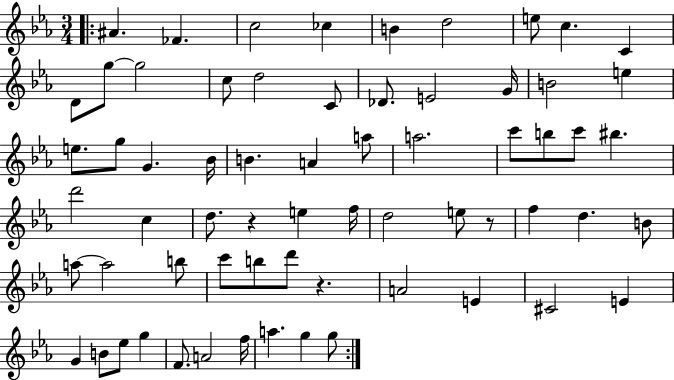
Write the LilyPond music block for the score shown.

{
  \clef treble
  \numericTimeSignature
  \time 3/4
  \key ees \major
  \repeat volta 2 { \bar ".|:" ais'4. fes'4. | c''2 ces''4 | b'4 d''2 | e''8 c''4. c'4 | \break d'8 g''8~ g''2 | c''8 d''2 c'8 | des'8. e'2 g'16 | b'2 e''4 | \break e''8. g''8 g'4. bes'16 | b'4. a'4 a''8 | a''2. | c'''8 b''8 c'''8 bis''4. | \break d'''2 c''4 | d''8. r4 e''4 f''16 | d''2 e''8 r8 | f''4 d''4. b'8 | \break a''8~ a''2 b''8 | c'''8 b''8 d'''8 r4. | a'2 e'4 | cis'2 e'4 | \break g'4 b'8 ees''8 g''4 | f'8. a'2 f''16 | a''4. g''4 g''8 | }
}